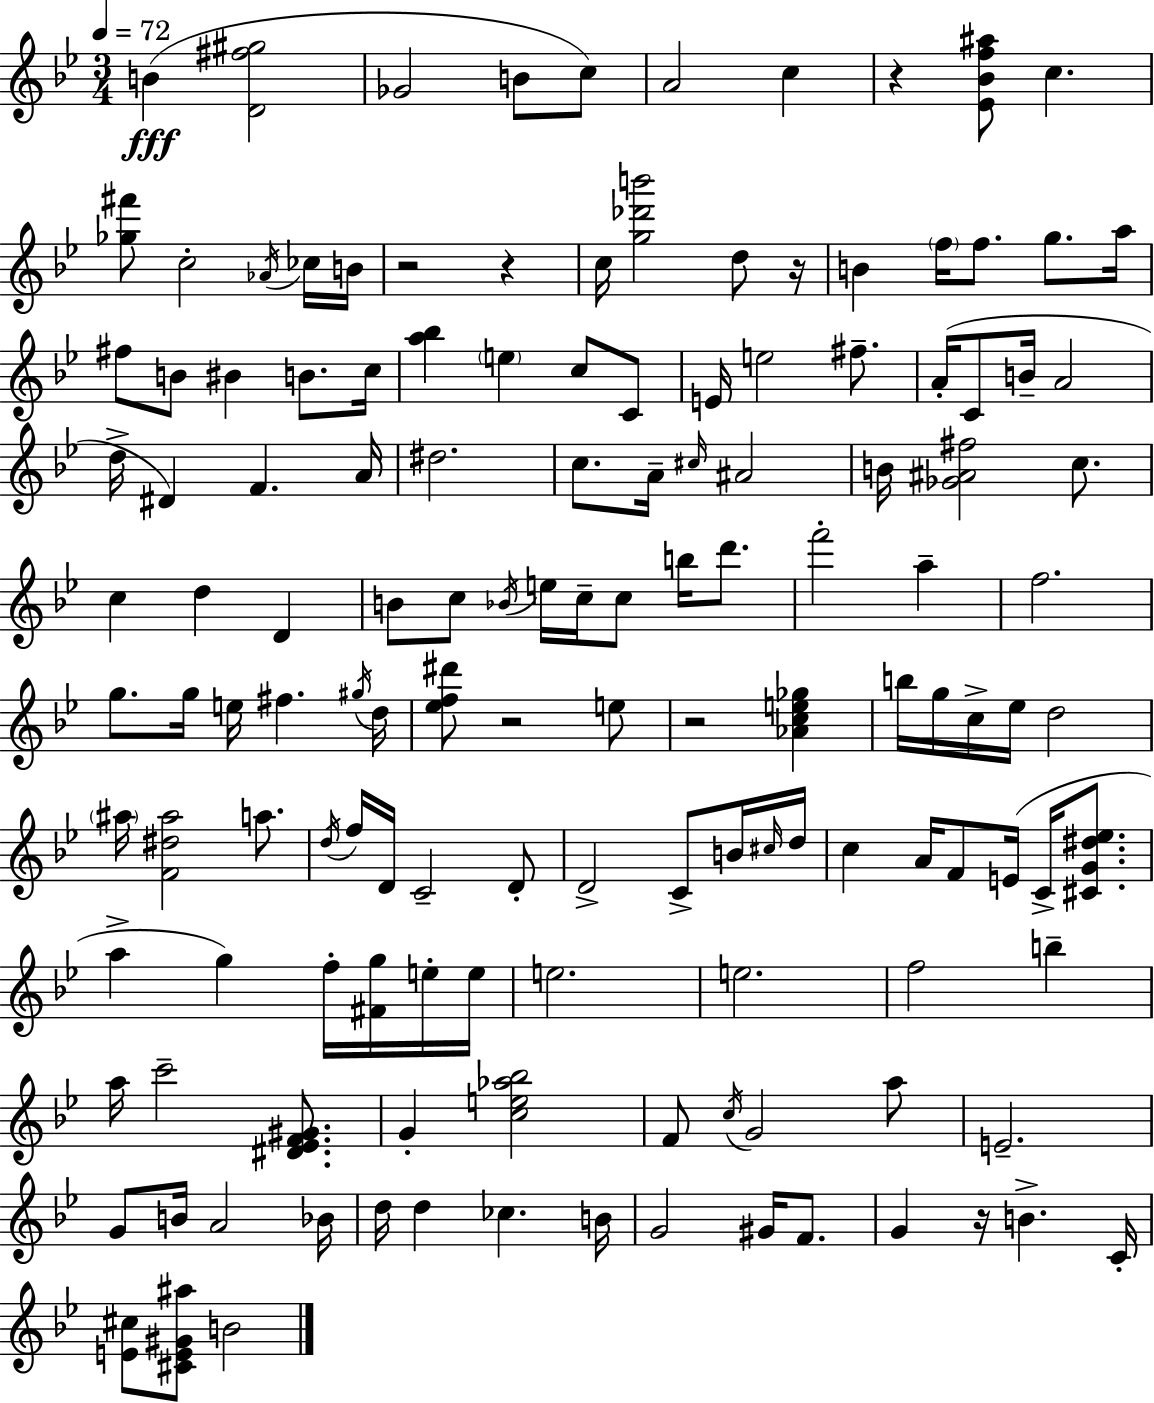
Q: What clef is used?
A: treble